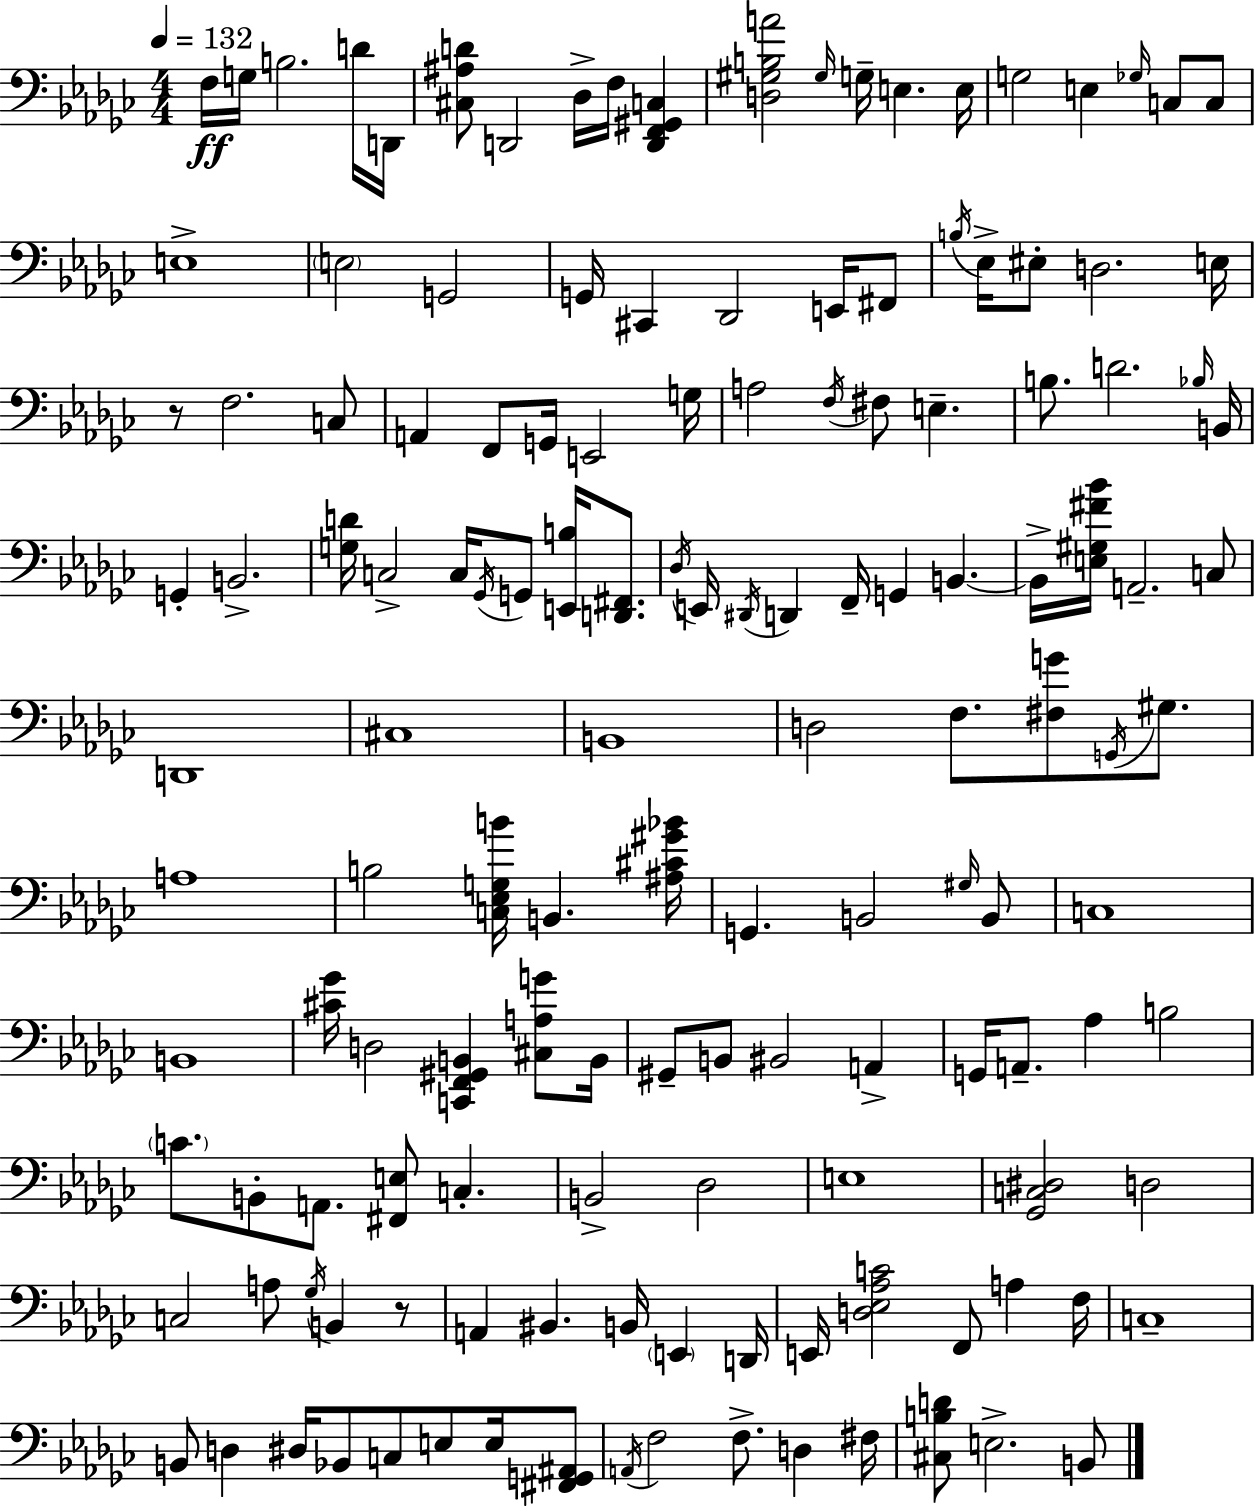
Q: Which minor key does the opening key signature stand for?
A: Eb minor